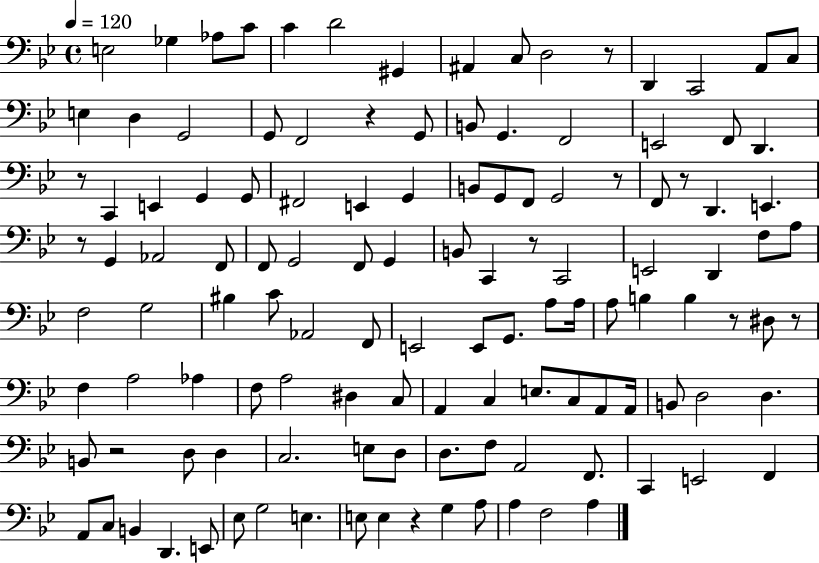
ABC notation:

X:1
T:
M:C
L:1/8
Q:1/4=120
K:Bb clef=bass
=E,4 _G,2 _A, C | C2 D4 ^G,,2 | ^A,,2 C, D,4 z | D,,2 C,,4 A,, C, |
=E,2 D,2 G,,4 | G,, F,,4 z2 G,, | =B,, G,,3 F,,4 | =E,,4 F,, D,,3 |
z C,,2 =E,,2 G,,2 G,, | ^F,,4 =E,,2 G,,2 | =B,, G,, F,, G,,4 z | F,, z D,,3 =E,,3 |
z G,,2 _A,,4 F,, | F,, G,,4 F,, G,,2 | =B,, C,,2 z C,,4 | =E,,4 D,,2 F, A, |
F,4 G,4 | ^B,2 C _A,,4 F,, | =E,,4 =E,, G,,3/2 A, A,/2 | A, =B,2 =B,2 z ^D, z |
F,2 A,4 _A,2 | F, A,4 ^D,2 C, | A,,2 C,2 =E,3/2 C, A,, A,,/2 | =B,, D,4 D,3 |
=B,, z4 D, D,2 | C,6 =E, D, | D,3/2 F, A,,4 F,,3/2 | C,,2 =E,,4 F,,2 |
A,, C, =B,,2 D,,3 =E,, | E, G,4 =E,3 | =E, =E,2 z2 G,2 A, | A,2 F,4 A,2 |]